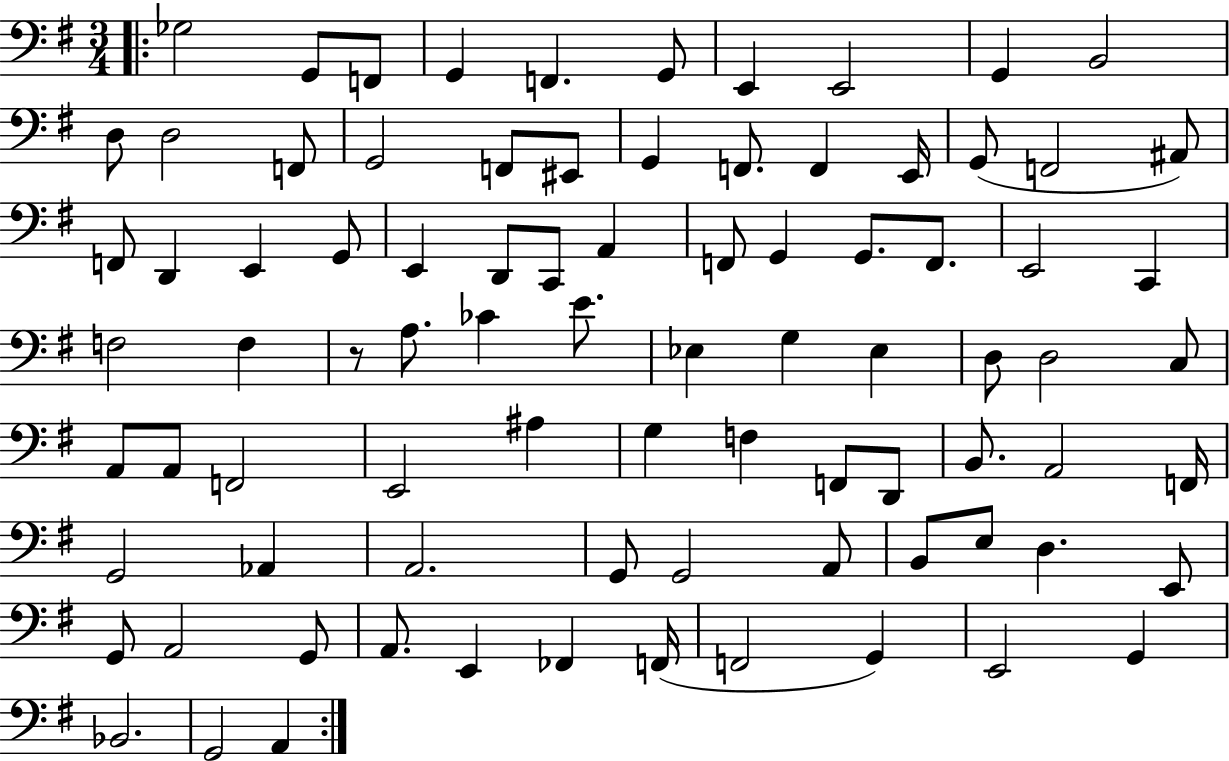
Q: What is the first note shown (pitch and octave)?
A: Gb3